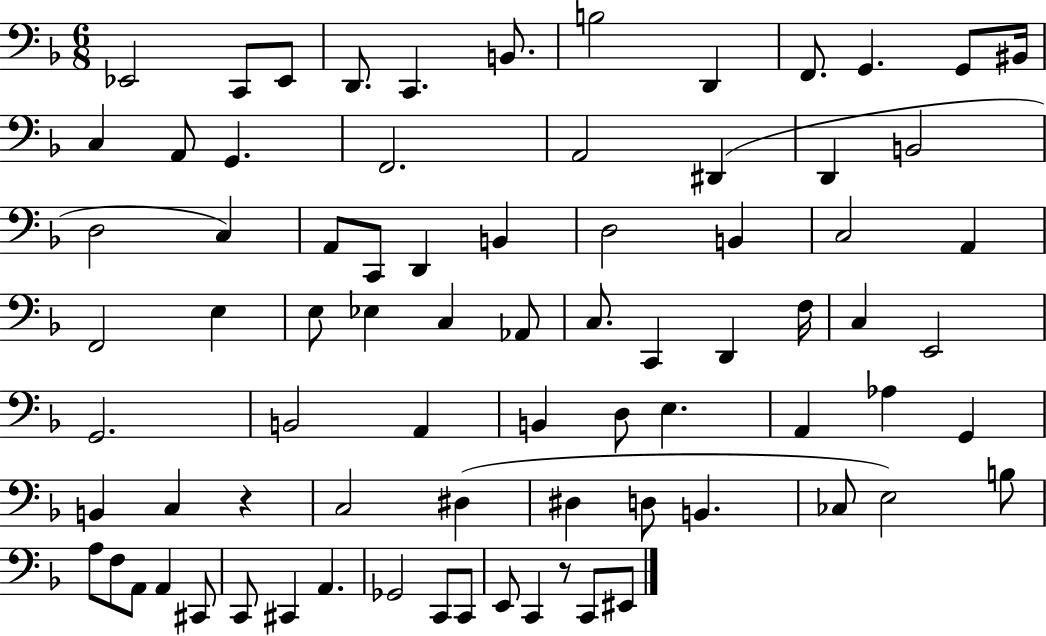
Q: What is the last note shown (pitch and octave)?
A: E#2